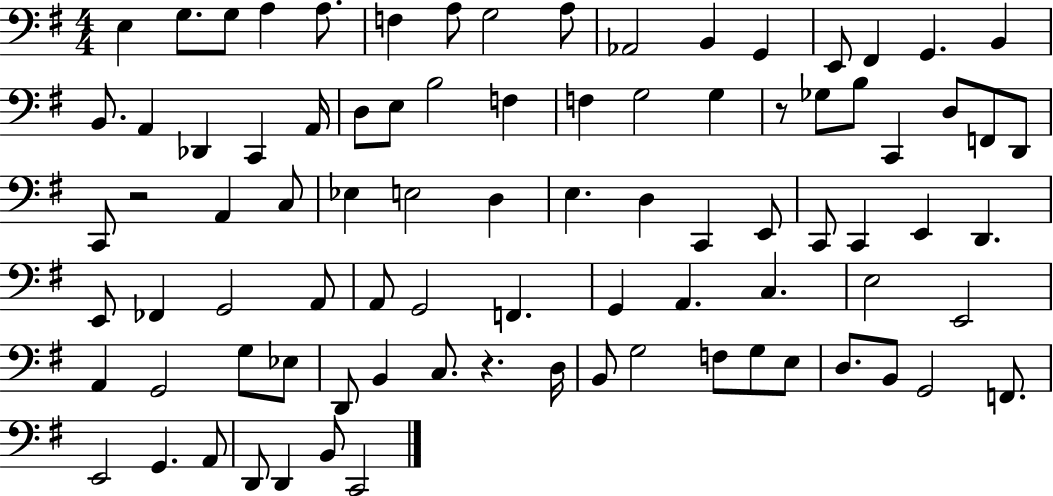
X:1
T:
M:4/4
L:1/8
K:G clef=bass
E,2 G,3/2 G, A,2 A,3/2 | =F,2 A, G,4 A, | _A,,4 B,,2 G,,2 | E,, F,,2 G,,3 B,,2 |
B,,3/2 A,,2 _D,,2 C,,2 A,,/2 | D, E, B,4 =F,2 | =F,2 G,4 G,2 | z _G, B, C,,2 D, =F,, D,, |
C,, z4 A,,2 C, | _E,2 =E,4 D,2 | E,3 D,2 C,,2 E,, | C,, C,,2 E,,2 D,,3 |
E,, _F,,2 G,,4 A,, | A,, G,,4 =F,,3 | G,,2 A,,3 C,3 | E,4 E,,4 |
A,,2 G,,4 G, _E, | D,, B,,2 C,3/2 z3 D,/2 | B,, G,4 =F, G, E, | D,3/2 B,, G,,4 =F,,3/2 |
E,,4 G,,3 A,, | D,, D,,2 B,, C,,4 |]